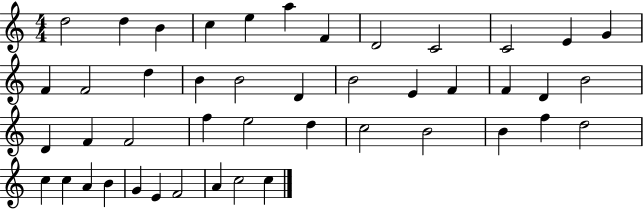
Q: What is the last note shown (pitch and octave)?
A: C5